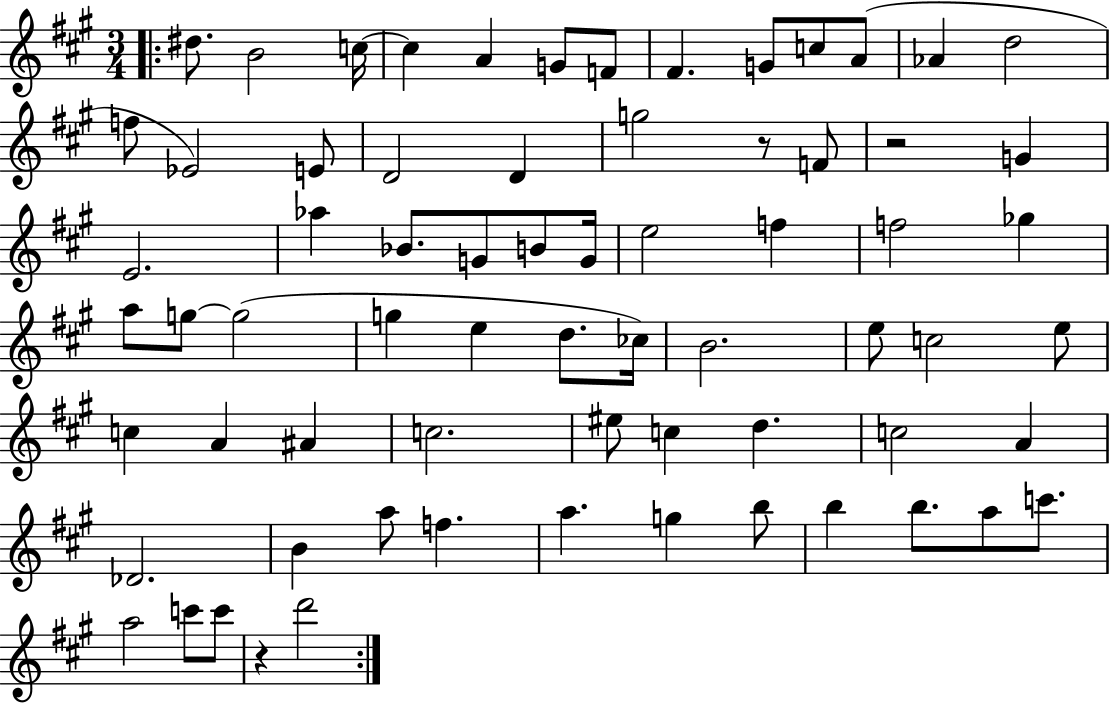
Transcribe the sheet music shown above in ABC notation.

X:1
T:
M:3/4
L:1/8
K:A
|: ^d3/2 B4 =c/2- | =c2 A2 =G =F | F3 =G =c (A | _A2 d4 |
=f _E4) =E | D4 D2 | =g4 z =F | z4 =G2 |
E6 | _a2 _B3/2 =G =B =G/2 | e4 =f2 | =f4 _g2 |
a =g- (=g4 | =g2 e2 d3/2 _c/2) | B6 | e =c4 e |
=c2 A2 ^A2 | =c6 | ^e =c2 d3 | =c4 A2 |
_D6 | B2 a =f3 | a3 =g2 b | b2 b3/2 a =c'3/2 |
a4 =c' =c' | z2 d'4 :|